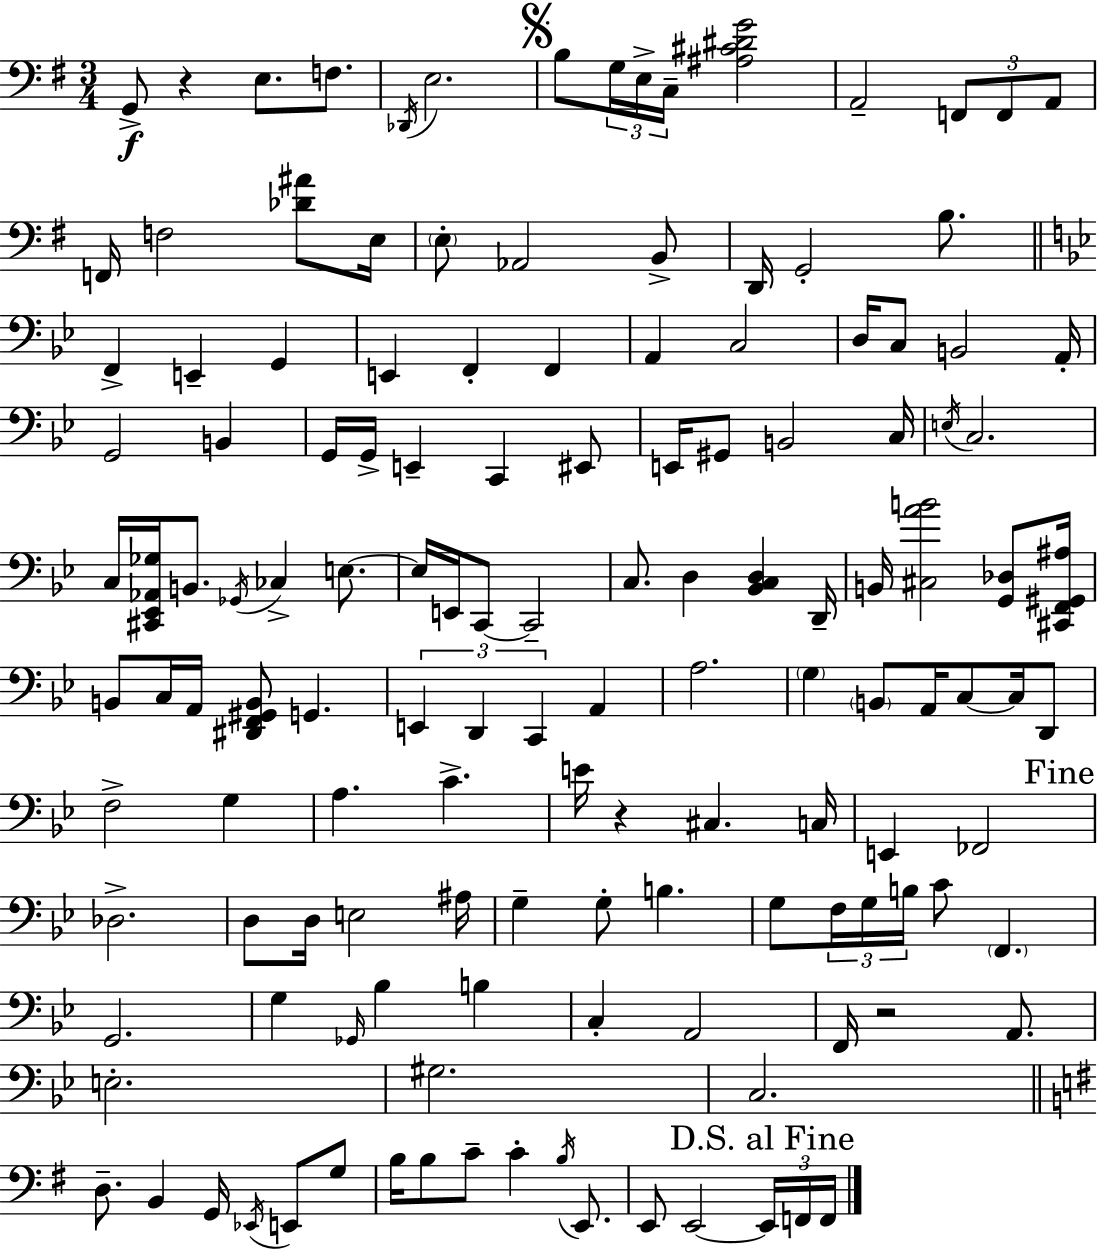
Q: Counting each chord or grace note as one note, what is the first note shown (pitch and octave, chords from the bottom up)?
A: G2